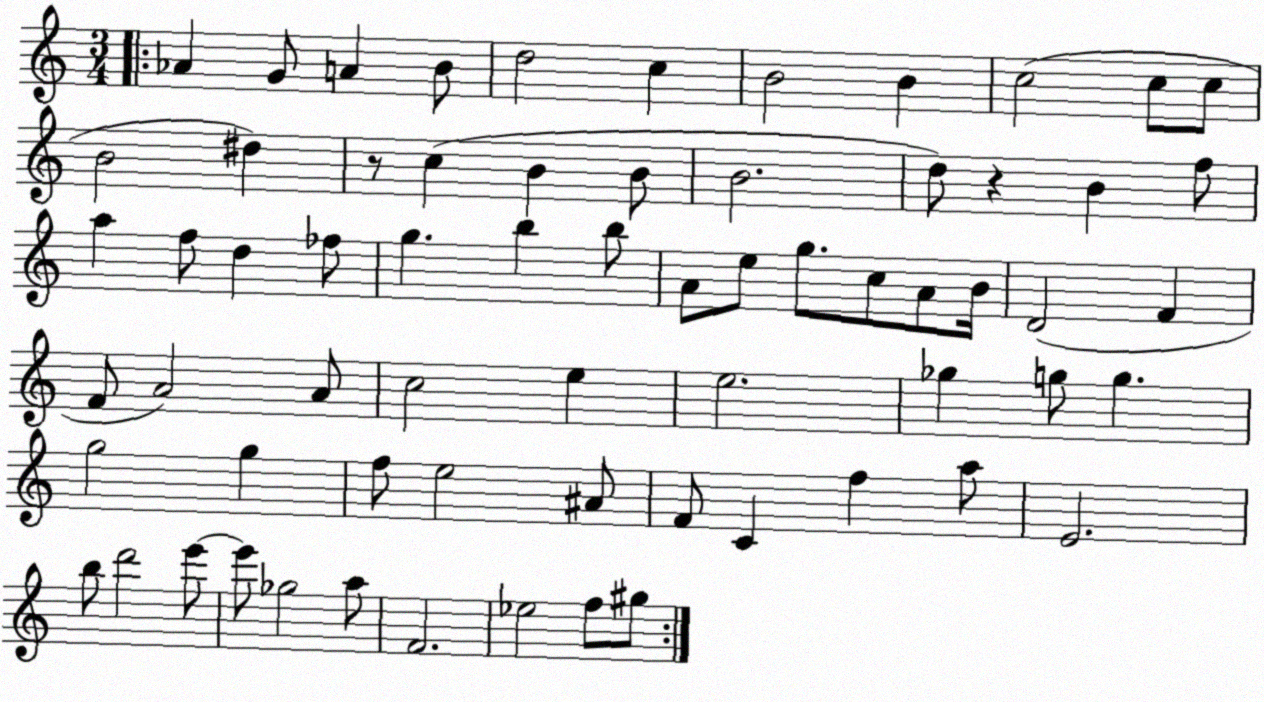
X:1
T:
M:3/4
L:1/8
K:C
|: _A2 G =A2 B | d4 c2 | B4 B2 | (c4 c c |
B4 ^d2) | z (c2 B2 B | B6 | d) z2 B2 f |
a2 f d2 _f | g3 b2 b | A e g3/2 c A B/2 | (D4 F2 |
F A4) A | c4 e2 | e6 | _g2 =g =g3 |
g4 g2 | f e4 ^A | F C2 f2 a | E6 |
b d'4 e'- | e' _g4 a | F6 | _e4 f ^g :|